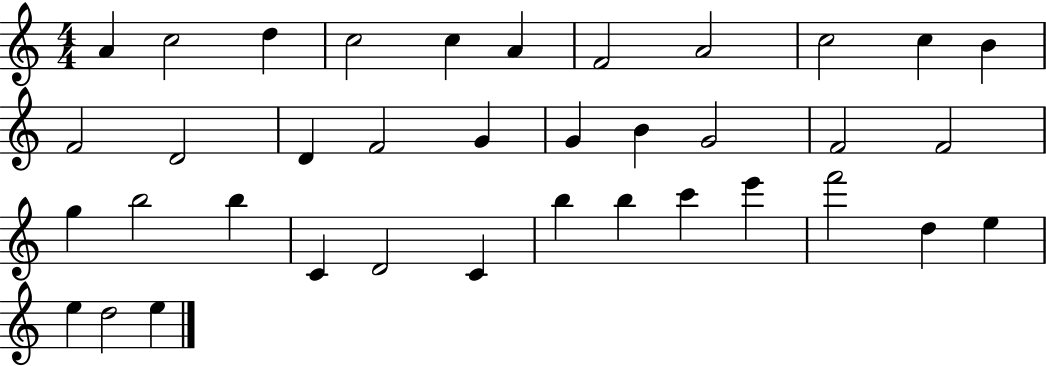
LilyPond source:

{
  \clef treble
  \numericTimeSignature
  \time 4/4
  \key c \major
  a'4 c''2 d''4 | c''2 c''4 a'4 | f'2 a'2 | c''2 c''4 b'4 | \break f'2 d'2 | d'4 f'2 g'4 | g'4 b'4 g'2 | f'2 f'2 | \break g''4 b''2 b''4 | c'4 d'2 c'4 | b''4 b''4 c'''4 e'''4 | f'''2 d''4 e''4 | \break e''4 d''2 e''4 | \bar "|."
}